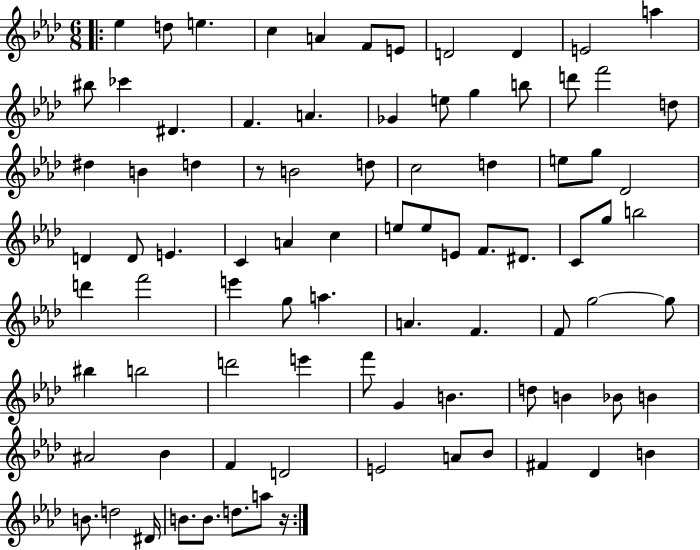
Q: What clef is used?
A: treble